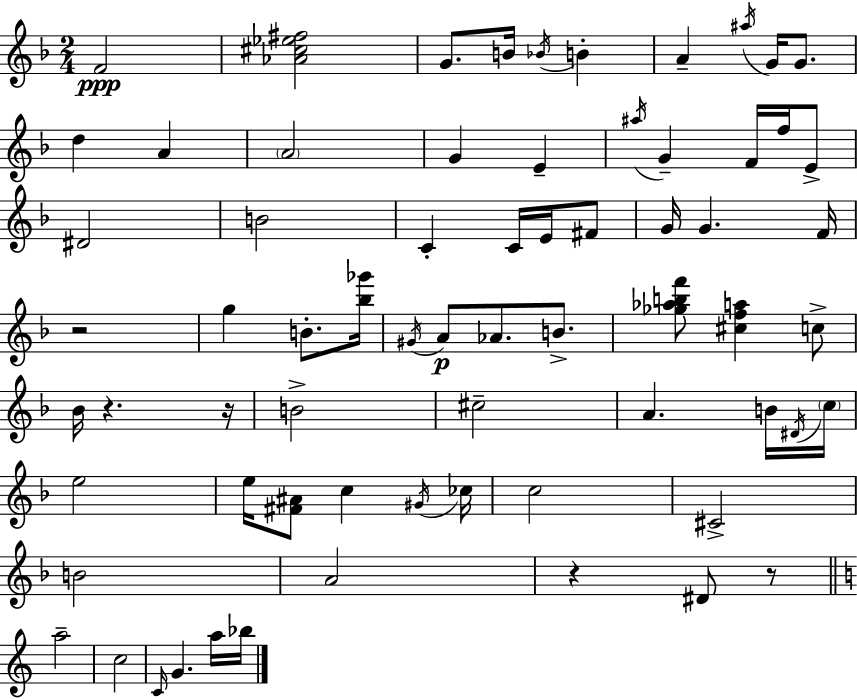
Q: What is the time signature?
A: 2/4